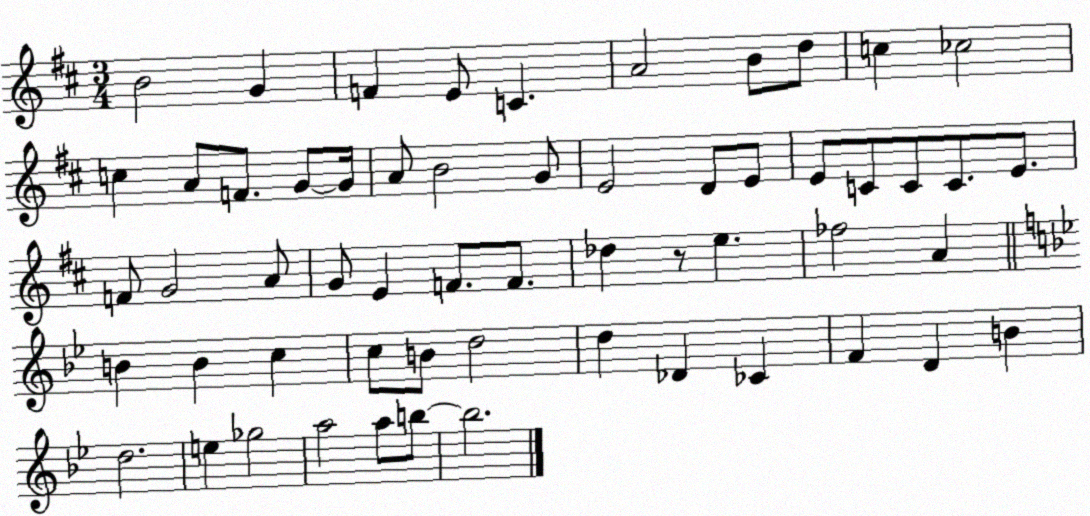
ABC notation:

X:1
T:
M:3/4
L:1/8
K:D
B4 G2 | =F2 E =C3 | A4 B d | =c2 _c4 |
=c2 A =F3/2 G- G/2 | A B4 G | E4 D E | E =C =C =C3/2 E3/2 |
=F G4 A | G E2 =F3/2 =F3/2 | _d2 z e3 | _f4 A2 ||
K:Bb
=B2 =B2 c2 | c =B d4 | d2 _D2 _C2 | F2 D2 =B2 |
d6 | =e2 _g4 | a4 a =b- | =b6 |]